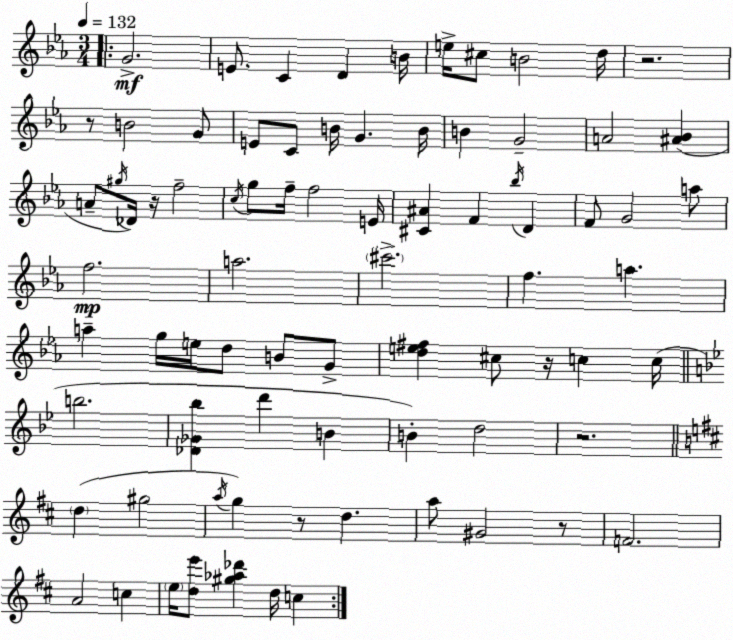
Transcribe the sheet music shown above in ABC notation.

X:1
T:
M:3/4
L:1/8
Q:1/4=132
K:Cm
|: !mf!!accent!G6 | =E3/2 C2 D2 =B/2 | !accent!=e/2 ^c =B4 d/2 | z6 |
z =B4 G | =E C =B/2 G3 =B/2 | =B2 !tenuto!G4 | =A4 ([^AB]2 |
!tenuto!=A {/^g/2} _D/2) z/2 !tenuto!f4 | {/c/2} g !tenuto!f/2 f4 =E/2 | [^C^A]2 F2 {/b/2} D2 | F G4 =a |
!mp!f6 | =a6 | !accent!^c'6 | f3 =a3 |
!tenuto!=a2 g/2 =e/2 d =B !accent!G | [d=e^f]2 ^c z/2 =c2 (=c/2 ||
K:Bb
=b6 | [_D_Gb]2 =d'2 =B2 | .=B2) d4 | z6 ||
K:D
(d2 ^g4 | {/a/2} g2) z d3 | a ^G4 z | =F6 |
A4 =c2 | e/2 [de'] [^g_a_d']2 =d/2 =c2 :|